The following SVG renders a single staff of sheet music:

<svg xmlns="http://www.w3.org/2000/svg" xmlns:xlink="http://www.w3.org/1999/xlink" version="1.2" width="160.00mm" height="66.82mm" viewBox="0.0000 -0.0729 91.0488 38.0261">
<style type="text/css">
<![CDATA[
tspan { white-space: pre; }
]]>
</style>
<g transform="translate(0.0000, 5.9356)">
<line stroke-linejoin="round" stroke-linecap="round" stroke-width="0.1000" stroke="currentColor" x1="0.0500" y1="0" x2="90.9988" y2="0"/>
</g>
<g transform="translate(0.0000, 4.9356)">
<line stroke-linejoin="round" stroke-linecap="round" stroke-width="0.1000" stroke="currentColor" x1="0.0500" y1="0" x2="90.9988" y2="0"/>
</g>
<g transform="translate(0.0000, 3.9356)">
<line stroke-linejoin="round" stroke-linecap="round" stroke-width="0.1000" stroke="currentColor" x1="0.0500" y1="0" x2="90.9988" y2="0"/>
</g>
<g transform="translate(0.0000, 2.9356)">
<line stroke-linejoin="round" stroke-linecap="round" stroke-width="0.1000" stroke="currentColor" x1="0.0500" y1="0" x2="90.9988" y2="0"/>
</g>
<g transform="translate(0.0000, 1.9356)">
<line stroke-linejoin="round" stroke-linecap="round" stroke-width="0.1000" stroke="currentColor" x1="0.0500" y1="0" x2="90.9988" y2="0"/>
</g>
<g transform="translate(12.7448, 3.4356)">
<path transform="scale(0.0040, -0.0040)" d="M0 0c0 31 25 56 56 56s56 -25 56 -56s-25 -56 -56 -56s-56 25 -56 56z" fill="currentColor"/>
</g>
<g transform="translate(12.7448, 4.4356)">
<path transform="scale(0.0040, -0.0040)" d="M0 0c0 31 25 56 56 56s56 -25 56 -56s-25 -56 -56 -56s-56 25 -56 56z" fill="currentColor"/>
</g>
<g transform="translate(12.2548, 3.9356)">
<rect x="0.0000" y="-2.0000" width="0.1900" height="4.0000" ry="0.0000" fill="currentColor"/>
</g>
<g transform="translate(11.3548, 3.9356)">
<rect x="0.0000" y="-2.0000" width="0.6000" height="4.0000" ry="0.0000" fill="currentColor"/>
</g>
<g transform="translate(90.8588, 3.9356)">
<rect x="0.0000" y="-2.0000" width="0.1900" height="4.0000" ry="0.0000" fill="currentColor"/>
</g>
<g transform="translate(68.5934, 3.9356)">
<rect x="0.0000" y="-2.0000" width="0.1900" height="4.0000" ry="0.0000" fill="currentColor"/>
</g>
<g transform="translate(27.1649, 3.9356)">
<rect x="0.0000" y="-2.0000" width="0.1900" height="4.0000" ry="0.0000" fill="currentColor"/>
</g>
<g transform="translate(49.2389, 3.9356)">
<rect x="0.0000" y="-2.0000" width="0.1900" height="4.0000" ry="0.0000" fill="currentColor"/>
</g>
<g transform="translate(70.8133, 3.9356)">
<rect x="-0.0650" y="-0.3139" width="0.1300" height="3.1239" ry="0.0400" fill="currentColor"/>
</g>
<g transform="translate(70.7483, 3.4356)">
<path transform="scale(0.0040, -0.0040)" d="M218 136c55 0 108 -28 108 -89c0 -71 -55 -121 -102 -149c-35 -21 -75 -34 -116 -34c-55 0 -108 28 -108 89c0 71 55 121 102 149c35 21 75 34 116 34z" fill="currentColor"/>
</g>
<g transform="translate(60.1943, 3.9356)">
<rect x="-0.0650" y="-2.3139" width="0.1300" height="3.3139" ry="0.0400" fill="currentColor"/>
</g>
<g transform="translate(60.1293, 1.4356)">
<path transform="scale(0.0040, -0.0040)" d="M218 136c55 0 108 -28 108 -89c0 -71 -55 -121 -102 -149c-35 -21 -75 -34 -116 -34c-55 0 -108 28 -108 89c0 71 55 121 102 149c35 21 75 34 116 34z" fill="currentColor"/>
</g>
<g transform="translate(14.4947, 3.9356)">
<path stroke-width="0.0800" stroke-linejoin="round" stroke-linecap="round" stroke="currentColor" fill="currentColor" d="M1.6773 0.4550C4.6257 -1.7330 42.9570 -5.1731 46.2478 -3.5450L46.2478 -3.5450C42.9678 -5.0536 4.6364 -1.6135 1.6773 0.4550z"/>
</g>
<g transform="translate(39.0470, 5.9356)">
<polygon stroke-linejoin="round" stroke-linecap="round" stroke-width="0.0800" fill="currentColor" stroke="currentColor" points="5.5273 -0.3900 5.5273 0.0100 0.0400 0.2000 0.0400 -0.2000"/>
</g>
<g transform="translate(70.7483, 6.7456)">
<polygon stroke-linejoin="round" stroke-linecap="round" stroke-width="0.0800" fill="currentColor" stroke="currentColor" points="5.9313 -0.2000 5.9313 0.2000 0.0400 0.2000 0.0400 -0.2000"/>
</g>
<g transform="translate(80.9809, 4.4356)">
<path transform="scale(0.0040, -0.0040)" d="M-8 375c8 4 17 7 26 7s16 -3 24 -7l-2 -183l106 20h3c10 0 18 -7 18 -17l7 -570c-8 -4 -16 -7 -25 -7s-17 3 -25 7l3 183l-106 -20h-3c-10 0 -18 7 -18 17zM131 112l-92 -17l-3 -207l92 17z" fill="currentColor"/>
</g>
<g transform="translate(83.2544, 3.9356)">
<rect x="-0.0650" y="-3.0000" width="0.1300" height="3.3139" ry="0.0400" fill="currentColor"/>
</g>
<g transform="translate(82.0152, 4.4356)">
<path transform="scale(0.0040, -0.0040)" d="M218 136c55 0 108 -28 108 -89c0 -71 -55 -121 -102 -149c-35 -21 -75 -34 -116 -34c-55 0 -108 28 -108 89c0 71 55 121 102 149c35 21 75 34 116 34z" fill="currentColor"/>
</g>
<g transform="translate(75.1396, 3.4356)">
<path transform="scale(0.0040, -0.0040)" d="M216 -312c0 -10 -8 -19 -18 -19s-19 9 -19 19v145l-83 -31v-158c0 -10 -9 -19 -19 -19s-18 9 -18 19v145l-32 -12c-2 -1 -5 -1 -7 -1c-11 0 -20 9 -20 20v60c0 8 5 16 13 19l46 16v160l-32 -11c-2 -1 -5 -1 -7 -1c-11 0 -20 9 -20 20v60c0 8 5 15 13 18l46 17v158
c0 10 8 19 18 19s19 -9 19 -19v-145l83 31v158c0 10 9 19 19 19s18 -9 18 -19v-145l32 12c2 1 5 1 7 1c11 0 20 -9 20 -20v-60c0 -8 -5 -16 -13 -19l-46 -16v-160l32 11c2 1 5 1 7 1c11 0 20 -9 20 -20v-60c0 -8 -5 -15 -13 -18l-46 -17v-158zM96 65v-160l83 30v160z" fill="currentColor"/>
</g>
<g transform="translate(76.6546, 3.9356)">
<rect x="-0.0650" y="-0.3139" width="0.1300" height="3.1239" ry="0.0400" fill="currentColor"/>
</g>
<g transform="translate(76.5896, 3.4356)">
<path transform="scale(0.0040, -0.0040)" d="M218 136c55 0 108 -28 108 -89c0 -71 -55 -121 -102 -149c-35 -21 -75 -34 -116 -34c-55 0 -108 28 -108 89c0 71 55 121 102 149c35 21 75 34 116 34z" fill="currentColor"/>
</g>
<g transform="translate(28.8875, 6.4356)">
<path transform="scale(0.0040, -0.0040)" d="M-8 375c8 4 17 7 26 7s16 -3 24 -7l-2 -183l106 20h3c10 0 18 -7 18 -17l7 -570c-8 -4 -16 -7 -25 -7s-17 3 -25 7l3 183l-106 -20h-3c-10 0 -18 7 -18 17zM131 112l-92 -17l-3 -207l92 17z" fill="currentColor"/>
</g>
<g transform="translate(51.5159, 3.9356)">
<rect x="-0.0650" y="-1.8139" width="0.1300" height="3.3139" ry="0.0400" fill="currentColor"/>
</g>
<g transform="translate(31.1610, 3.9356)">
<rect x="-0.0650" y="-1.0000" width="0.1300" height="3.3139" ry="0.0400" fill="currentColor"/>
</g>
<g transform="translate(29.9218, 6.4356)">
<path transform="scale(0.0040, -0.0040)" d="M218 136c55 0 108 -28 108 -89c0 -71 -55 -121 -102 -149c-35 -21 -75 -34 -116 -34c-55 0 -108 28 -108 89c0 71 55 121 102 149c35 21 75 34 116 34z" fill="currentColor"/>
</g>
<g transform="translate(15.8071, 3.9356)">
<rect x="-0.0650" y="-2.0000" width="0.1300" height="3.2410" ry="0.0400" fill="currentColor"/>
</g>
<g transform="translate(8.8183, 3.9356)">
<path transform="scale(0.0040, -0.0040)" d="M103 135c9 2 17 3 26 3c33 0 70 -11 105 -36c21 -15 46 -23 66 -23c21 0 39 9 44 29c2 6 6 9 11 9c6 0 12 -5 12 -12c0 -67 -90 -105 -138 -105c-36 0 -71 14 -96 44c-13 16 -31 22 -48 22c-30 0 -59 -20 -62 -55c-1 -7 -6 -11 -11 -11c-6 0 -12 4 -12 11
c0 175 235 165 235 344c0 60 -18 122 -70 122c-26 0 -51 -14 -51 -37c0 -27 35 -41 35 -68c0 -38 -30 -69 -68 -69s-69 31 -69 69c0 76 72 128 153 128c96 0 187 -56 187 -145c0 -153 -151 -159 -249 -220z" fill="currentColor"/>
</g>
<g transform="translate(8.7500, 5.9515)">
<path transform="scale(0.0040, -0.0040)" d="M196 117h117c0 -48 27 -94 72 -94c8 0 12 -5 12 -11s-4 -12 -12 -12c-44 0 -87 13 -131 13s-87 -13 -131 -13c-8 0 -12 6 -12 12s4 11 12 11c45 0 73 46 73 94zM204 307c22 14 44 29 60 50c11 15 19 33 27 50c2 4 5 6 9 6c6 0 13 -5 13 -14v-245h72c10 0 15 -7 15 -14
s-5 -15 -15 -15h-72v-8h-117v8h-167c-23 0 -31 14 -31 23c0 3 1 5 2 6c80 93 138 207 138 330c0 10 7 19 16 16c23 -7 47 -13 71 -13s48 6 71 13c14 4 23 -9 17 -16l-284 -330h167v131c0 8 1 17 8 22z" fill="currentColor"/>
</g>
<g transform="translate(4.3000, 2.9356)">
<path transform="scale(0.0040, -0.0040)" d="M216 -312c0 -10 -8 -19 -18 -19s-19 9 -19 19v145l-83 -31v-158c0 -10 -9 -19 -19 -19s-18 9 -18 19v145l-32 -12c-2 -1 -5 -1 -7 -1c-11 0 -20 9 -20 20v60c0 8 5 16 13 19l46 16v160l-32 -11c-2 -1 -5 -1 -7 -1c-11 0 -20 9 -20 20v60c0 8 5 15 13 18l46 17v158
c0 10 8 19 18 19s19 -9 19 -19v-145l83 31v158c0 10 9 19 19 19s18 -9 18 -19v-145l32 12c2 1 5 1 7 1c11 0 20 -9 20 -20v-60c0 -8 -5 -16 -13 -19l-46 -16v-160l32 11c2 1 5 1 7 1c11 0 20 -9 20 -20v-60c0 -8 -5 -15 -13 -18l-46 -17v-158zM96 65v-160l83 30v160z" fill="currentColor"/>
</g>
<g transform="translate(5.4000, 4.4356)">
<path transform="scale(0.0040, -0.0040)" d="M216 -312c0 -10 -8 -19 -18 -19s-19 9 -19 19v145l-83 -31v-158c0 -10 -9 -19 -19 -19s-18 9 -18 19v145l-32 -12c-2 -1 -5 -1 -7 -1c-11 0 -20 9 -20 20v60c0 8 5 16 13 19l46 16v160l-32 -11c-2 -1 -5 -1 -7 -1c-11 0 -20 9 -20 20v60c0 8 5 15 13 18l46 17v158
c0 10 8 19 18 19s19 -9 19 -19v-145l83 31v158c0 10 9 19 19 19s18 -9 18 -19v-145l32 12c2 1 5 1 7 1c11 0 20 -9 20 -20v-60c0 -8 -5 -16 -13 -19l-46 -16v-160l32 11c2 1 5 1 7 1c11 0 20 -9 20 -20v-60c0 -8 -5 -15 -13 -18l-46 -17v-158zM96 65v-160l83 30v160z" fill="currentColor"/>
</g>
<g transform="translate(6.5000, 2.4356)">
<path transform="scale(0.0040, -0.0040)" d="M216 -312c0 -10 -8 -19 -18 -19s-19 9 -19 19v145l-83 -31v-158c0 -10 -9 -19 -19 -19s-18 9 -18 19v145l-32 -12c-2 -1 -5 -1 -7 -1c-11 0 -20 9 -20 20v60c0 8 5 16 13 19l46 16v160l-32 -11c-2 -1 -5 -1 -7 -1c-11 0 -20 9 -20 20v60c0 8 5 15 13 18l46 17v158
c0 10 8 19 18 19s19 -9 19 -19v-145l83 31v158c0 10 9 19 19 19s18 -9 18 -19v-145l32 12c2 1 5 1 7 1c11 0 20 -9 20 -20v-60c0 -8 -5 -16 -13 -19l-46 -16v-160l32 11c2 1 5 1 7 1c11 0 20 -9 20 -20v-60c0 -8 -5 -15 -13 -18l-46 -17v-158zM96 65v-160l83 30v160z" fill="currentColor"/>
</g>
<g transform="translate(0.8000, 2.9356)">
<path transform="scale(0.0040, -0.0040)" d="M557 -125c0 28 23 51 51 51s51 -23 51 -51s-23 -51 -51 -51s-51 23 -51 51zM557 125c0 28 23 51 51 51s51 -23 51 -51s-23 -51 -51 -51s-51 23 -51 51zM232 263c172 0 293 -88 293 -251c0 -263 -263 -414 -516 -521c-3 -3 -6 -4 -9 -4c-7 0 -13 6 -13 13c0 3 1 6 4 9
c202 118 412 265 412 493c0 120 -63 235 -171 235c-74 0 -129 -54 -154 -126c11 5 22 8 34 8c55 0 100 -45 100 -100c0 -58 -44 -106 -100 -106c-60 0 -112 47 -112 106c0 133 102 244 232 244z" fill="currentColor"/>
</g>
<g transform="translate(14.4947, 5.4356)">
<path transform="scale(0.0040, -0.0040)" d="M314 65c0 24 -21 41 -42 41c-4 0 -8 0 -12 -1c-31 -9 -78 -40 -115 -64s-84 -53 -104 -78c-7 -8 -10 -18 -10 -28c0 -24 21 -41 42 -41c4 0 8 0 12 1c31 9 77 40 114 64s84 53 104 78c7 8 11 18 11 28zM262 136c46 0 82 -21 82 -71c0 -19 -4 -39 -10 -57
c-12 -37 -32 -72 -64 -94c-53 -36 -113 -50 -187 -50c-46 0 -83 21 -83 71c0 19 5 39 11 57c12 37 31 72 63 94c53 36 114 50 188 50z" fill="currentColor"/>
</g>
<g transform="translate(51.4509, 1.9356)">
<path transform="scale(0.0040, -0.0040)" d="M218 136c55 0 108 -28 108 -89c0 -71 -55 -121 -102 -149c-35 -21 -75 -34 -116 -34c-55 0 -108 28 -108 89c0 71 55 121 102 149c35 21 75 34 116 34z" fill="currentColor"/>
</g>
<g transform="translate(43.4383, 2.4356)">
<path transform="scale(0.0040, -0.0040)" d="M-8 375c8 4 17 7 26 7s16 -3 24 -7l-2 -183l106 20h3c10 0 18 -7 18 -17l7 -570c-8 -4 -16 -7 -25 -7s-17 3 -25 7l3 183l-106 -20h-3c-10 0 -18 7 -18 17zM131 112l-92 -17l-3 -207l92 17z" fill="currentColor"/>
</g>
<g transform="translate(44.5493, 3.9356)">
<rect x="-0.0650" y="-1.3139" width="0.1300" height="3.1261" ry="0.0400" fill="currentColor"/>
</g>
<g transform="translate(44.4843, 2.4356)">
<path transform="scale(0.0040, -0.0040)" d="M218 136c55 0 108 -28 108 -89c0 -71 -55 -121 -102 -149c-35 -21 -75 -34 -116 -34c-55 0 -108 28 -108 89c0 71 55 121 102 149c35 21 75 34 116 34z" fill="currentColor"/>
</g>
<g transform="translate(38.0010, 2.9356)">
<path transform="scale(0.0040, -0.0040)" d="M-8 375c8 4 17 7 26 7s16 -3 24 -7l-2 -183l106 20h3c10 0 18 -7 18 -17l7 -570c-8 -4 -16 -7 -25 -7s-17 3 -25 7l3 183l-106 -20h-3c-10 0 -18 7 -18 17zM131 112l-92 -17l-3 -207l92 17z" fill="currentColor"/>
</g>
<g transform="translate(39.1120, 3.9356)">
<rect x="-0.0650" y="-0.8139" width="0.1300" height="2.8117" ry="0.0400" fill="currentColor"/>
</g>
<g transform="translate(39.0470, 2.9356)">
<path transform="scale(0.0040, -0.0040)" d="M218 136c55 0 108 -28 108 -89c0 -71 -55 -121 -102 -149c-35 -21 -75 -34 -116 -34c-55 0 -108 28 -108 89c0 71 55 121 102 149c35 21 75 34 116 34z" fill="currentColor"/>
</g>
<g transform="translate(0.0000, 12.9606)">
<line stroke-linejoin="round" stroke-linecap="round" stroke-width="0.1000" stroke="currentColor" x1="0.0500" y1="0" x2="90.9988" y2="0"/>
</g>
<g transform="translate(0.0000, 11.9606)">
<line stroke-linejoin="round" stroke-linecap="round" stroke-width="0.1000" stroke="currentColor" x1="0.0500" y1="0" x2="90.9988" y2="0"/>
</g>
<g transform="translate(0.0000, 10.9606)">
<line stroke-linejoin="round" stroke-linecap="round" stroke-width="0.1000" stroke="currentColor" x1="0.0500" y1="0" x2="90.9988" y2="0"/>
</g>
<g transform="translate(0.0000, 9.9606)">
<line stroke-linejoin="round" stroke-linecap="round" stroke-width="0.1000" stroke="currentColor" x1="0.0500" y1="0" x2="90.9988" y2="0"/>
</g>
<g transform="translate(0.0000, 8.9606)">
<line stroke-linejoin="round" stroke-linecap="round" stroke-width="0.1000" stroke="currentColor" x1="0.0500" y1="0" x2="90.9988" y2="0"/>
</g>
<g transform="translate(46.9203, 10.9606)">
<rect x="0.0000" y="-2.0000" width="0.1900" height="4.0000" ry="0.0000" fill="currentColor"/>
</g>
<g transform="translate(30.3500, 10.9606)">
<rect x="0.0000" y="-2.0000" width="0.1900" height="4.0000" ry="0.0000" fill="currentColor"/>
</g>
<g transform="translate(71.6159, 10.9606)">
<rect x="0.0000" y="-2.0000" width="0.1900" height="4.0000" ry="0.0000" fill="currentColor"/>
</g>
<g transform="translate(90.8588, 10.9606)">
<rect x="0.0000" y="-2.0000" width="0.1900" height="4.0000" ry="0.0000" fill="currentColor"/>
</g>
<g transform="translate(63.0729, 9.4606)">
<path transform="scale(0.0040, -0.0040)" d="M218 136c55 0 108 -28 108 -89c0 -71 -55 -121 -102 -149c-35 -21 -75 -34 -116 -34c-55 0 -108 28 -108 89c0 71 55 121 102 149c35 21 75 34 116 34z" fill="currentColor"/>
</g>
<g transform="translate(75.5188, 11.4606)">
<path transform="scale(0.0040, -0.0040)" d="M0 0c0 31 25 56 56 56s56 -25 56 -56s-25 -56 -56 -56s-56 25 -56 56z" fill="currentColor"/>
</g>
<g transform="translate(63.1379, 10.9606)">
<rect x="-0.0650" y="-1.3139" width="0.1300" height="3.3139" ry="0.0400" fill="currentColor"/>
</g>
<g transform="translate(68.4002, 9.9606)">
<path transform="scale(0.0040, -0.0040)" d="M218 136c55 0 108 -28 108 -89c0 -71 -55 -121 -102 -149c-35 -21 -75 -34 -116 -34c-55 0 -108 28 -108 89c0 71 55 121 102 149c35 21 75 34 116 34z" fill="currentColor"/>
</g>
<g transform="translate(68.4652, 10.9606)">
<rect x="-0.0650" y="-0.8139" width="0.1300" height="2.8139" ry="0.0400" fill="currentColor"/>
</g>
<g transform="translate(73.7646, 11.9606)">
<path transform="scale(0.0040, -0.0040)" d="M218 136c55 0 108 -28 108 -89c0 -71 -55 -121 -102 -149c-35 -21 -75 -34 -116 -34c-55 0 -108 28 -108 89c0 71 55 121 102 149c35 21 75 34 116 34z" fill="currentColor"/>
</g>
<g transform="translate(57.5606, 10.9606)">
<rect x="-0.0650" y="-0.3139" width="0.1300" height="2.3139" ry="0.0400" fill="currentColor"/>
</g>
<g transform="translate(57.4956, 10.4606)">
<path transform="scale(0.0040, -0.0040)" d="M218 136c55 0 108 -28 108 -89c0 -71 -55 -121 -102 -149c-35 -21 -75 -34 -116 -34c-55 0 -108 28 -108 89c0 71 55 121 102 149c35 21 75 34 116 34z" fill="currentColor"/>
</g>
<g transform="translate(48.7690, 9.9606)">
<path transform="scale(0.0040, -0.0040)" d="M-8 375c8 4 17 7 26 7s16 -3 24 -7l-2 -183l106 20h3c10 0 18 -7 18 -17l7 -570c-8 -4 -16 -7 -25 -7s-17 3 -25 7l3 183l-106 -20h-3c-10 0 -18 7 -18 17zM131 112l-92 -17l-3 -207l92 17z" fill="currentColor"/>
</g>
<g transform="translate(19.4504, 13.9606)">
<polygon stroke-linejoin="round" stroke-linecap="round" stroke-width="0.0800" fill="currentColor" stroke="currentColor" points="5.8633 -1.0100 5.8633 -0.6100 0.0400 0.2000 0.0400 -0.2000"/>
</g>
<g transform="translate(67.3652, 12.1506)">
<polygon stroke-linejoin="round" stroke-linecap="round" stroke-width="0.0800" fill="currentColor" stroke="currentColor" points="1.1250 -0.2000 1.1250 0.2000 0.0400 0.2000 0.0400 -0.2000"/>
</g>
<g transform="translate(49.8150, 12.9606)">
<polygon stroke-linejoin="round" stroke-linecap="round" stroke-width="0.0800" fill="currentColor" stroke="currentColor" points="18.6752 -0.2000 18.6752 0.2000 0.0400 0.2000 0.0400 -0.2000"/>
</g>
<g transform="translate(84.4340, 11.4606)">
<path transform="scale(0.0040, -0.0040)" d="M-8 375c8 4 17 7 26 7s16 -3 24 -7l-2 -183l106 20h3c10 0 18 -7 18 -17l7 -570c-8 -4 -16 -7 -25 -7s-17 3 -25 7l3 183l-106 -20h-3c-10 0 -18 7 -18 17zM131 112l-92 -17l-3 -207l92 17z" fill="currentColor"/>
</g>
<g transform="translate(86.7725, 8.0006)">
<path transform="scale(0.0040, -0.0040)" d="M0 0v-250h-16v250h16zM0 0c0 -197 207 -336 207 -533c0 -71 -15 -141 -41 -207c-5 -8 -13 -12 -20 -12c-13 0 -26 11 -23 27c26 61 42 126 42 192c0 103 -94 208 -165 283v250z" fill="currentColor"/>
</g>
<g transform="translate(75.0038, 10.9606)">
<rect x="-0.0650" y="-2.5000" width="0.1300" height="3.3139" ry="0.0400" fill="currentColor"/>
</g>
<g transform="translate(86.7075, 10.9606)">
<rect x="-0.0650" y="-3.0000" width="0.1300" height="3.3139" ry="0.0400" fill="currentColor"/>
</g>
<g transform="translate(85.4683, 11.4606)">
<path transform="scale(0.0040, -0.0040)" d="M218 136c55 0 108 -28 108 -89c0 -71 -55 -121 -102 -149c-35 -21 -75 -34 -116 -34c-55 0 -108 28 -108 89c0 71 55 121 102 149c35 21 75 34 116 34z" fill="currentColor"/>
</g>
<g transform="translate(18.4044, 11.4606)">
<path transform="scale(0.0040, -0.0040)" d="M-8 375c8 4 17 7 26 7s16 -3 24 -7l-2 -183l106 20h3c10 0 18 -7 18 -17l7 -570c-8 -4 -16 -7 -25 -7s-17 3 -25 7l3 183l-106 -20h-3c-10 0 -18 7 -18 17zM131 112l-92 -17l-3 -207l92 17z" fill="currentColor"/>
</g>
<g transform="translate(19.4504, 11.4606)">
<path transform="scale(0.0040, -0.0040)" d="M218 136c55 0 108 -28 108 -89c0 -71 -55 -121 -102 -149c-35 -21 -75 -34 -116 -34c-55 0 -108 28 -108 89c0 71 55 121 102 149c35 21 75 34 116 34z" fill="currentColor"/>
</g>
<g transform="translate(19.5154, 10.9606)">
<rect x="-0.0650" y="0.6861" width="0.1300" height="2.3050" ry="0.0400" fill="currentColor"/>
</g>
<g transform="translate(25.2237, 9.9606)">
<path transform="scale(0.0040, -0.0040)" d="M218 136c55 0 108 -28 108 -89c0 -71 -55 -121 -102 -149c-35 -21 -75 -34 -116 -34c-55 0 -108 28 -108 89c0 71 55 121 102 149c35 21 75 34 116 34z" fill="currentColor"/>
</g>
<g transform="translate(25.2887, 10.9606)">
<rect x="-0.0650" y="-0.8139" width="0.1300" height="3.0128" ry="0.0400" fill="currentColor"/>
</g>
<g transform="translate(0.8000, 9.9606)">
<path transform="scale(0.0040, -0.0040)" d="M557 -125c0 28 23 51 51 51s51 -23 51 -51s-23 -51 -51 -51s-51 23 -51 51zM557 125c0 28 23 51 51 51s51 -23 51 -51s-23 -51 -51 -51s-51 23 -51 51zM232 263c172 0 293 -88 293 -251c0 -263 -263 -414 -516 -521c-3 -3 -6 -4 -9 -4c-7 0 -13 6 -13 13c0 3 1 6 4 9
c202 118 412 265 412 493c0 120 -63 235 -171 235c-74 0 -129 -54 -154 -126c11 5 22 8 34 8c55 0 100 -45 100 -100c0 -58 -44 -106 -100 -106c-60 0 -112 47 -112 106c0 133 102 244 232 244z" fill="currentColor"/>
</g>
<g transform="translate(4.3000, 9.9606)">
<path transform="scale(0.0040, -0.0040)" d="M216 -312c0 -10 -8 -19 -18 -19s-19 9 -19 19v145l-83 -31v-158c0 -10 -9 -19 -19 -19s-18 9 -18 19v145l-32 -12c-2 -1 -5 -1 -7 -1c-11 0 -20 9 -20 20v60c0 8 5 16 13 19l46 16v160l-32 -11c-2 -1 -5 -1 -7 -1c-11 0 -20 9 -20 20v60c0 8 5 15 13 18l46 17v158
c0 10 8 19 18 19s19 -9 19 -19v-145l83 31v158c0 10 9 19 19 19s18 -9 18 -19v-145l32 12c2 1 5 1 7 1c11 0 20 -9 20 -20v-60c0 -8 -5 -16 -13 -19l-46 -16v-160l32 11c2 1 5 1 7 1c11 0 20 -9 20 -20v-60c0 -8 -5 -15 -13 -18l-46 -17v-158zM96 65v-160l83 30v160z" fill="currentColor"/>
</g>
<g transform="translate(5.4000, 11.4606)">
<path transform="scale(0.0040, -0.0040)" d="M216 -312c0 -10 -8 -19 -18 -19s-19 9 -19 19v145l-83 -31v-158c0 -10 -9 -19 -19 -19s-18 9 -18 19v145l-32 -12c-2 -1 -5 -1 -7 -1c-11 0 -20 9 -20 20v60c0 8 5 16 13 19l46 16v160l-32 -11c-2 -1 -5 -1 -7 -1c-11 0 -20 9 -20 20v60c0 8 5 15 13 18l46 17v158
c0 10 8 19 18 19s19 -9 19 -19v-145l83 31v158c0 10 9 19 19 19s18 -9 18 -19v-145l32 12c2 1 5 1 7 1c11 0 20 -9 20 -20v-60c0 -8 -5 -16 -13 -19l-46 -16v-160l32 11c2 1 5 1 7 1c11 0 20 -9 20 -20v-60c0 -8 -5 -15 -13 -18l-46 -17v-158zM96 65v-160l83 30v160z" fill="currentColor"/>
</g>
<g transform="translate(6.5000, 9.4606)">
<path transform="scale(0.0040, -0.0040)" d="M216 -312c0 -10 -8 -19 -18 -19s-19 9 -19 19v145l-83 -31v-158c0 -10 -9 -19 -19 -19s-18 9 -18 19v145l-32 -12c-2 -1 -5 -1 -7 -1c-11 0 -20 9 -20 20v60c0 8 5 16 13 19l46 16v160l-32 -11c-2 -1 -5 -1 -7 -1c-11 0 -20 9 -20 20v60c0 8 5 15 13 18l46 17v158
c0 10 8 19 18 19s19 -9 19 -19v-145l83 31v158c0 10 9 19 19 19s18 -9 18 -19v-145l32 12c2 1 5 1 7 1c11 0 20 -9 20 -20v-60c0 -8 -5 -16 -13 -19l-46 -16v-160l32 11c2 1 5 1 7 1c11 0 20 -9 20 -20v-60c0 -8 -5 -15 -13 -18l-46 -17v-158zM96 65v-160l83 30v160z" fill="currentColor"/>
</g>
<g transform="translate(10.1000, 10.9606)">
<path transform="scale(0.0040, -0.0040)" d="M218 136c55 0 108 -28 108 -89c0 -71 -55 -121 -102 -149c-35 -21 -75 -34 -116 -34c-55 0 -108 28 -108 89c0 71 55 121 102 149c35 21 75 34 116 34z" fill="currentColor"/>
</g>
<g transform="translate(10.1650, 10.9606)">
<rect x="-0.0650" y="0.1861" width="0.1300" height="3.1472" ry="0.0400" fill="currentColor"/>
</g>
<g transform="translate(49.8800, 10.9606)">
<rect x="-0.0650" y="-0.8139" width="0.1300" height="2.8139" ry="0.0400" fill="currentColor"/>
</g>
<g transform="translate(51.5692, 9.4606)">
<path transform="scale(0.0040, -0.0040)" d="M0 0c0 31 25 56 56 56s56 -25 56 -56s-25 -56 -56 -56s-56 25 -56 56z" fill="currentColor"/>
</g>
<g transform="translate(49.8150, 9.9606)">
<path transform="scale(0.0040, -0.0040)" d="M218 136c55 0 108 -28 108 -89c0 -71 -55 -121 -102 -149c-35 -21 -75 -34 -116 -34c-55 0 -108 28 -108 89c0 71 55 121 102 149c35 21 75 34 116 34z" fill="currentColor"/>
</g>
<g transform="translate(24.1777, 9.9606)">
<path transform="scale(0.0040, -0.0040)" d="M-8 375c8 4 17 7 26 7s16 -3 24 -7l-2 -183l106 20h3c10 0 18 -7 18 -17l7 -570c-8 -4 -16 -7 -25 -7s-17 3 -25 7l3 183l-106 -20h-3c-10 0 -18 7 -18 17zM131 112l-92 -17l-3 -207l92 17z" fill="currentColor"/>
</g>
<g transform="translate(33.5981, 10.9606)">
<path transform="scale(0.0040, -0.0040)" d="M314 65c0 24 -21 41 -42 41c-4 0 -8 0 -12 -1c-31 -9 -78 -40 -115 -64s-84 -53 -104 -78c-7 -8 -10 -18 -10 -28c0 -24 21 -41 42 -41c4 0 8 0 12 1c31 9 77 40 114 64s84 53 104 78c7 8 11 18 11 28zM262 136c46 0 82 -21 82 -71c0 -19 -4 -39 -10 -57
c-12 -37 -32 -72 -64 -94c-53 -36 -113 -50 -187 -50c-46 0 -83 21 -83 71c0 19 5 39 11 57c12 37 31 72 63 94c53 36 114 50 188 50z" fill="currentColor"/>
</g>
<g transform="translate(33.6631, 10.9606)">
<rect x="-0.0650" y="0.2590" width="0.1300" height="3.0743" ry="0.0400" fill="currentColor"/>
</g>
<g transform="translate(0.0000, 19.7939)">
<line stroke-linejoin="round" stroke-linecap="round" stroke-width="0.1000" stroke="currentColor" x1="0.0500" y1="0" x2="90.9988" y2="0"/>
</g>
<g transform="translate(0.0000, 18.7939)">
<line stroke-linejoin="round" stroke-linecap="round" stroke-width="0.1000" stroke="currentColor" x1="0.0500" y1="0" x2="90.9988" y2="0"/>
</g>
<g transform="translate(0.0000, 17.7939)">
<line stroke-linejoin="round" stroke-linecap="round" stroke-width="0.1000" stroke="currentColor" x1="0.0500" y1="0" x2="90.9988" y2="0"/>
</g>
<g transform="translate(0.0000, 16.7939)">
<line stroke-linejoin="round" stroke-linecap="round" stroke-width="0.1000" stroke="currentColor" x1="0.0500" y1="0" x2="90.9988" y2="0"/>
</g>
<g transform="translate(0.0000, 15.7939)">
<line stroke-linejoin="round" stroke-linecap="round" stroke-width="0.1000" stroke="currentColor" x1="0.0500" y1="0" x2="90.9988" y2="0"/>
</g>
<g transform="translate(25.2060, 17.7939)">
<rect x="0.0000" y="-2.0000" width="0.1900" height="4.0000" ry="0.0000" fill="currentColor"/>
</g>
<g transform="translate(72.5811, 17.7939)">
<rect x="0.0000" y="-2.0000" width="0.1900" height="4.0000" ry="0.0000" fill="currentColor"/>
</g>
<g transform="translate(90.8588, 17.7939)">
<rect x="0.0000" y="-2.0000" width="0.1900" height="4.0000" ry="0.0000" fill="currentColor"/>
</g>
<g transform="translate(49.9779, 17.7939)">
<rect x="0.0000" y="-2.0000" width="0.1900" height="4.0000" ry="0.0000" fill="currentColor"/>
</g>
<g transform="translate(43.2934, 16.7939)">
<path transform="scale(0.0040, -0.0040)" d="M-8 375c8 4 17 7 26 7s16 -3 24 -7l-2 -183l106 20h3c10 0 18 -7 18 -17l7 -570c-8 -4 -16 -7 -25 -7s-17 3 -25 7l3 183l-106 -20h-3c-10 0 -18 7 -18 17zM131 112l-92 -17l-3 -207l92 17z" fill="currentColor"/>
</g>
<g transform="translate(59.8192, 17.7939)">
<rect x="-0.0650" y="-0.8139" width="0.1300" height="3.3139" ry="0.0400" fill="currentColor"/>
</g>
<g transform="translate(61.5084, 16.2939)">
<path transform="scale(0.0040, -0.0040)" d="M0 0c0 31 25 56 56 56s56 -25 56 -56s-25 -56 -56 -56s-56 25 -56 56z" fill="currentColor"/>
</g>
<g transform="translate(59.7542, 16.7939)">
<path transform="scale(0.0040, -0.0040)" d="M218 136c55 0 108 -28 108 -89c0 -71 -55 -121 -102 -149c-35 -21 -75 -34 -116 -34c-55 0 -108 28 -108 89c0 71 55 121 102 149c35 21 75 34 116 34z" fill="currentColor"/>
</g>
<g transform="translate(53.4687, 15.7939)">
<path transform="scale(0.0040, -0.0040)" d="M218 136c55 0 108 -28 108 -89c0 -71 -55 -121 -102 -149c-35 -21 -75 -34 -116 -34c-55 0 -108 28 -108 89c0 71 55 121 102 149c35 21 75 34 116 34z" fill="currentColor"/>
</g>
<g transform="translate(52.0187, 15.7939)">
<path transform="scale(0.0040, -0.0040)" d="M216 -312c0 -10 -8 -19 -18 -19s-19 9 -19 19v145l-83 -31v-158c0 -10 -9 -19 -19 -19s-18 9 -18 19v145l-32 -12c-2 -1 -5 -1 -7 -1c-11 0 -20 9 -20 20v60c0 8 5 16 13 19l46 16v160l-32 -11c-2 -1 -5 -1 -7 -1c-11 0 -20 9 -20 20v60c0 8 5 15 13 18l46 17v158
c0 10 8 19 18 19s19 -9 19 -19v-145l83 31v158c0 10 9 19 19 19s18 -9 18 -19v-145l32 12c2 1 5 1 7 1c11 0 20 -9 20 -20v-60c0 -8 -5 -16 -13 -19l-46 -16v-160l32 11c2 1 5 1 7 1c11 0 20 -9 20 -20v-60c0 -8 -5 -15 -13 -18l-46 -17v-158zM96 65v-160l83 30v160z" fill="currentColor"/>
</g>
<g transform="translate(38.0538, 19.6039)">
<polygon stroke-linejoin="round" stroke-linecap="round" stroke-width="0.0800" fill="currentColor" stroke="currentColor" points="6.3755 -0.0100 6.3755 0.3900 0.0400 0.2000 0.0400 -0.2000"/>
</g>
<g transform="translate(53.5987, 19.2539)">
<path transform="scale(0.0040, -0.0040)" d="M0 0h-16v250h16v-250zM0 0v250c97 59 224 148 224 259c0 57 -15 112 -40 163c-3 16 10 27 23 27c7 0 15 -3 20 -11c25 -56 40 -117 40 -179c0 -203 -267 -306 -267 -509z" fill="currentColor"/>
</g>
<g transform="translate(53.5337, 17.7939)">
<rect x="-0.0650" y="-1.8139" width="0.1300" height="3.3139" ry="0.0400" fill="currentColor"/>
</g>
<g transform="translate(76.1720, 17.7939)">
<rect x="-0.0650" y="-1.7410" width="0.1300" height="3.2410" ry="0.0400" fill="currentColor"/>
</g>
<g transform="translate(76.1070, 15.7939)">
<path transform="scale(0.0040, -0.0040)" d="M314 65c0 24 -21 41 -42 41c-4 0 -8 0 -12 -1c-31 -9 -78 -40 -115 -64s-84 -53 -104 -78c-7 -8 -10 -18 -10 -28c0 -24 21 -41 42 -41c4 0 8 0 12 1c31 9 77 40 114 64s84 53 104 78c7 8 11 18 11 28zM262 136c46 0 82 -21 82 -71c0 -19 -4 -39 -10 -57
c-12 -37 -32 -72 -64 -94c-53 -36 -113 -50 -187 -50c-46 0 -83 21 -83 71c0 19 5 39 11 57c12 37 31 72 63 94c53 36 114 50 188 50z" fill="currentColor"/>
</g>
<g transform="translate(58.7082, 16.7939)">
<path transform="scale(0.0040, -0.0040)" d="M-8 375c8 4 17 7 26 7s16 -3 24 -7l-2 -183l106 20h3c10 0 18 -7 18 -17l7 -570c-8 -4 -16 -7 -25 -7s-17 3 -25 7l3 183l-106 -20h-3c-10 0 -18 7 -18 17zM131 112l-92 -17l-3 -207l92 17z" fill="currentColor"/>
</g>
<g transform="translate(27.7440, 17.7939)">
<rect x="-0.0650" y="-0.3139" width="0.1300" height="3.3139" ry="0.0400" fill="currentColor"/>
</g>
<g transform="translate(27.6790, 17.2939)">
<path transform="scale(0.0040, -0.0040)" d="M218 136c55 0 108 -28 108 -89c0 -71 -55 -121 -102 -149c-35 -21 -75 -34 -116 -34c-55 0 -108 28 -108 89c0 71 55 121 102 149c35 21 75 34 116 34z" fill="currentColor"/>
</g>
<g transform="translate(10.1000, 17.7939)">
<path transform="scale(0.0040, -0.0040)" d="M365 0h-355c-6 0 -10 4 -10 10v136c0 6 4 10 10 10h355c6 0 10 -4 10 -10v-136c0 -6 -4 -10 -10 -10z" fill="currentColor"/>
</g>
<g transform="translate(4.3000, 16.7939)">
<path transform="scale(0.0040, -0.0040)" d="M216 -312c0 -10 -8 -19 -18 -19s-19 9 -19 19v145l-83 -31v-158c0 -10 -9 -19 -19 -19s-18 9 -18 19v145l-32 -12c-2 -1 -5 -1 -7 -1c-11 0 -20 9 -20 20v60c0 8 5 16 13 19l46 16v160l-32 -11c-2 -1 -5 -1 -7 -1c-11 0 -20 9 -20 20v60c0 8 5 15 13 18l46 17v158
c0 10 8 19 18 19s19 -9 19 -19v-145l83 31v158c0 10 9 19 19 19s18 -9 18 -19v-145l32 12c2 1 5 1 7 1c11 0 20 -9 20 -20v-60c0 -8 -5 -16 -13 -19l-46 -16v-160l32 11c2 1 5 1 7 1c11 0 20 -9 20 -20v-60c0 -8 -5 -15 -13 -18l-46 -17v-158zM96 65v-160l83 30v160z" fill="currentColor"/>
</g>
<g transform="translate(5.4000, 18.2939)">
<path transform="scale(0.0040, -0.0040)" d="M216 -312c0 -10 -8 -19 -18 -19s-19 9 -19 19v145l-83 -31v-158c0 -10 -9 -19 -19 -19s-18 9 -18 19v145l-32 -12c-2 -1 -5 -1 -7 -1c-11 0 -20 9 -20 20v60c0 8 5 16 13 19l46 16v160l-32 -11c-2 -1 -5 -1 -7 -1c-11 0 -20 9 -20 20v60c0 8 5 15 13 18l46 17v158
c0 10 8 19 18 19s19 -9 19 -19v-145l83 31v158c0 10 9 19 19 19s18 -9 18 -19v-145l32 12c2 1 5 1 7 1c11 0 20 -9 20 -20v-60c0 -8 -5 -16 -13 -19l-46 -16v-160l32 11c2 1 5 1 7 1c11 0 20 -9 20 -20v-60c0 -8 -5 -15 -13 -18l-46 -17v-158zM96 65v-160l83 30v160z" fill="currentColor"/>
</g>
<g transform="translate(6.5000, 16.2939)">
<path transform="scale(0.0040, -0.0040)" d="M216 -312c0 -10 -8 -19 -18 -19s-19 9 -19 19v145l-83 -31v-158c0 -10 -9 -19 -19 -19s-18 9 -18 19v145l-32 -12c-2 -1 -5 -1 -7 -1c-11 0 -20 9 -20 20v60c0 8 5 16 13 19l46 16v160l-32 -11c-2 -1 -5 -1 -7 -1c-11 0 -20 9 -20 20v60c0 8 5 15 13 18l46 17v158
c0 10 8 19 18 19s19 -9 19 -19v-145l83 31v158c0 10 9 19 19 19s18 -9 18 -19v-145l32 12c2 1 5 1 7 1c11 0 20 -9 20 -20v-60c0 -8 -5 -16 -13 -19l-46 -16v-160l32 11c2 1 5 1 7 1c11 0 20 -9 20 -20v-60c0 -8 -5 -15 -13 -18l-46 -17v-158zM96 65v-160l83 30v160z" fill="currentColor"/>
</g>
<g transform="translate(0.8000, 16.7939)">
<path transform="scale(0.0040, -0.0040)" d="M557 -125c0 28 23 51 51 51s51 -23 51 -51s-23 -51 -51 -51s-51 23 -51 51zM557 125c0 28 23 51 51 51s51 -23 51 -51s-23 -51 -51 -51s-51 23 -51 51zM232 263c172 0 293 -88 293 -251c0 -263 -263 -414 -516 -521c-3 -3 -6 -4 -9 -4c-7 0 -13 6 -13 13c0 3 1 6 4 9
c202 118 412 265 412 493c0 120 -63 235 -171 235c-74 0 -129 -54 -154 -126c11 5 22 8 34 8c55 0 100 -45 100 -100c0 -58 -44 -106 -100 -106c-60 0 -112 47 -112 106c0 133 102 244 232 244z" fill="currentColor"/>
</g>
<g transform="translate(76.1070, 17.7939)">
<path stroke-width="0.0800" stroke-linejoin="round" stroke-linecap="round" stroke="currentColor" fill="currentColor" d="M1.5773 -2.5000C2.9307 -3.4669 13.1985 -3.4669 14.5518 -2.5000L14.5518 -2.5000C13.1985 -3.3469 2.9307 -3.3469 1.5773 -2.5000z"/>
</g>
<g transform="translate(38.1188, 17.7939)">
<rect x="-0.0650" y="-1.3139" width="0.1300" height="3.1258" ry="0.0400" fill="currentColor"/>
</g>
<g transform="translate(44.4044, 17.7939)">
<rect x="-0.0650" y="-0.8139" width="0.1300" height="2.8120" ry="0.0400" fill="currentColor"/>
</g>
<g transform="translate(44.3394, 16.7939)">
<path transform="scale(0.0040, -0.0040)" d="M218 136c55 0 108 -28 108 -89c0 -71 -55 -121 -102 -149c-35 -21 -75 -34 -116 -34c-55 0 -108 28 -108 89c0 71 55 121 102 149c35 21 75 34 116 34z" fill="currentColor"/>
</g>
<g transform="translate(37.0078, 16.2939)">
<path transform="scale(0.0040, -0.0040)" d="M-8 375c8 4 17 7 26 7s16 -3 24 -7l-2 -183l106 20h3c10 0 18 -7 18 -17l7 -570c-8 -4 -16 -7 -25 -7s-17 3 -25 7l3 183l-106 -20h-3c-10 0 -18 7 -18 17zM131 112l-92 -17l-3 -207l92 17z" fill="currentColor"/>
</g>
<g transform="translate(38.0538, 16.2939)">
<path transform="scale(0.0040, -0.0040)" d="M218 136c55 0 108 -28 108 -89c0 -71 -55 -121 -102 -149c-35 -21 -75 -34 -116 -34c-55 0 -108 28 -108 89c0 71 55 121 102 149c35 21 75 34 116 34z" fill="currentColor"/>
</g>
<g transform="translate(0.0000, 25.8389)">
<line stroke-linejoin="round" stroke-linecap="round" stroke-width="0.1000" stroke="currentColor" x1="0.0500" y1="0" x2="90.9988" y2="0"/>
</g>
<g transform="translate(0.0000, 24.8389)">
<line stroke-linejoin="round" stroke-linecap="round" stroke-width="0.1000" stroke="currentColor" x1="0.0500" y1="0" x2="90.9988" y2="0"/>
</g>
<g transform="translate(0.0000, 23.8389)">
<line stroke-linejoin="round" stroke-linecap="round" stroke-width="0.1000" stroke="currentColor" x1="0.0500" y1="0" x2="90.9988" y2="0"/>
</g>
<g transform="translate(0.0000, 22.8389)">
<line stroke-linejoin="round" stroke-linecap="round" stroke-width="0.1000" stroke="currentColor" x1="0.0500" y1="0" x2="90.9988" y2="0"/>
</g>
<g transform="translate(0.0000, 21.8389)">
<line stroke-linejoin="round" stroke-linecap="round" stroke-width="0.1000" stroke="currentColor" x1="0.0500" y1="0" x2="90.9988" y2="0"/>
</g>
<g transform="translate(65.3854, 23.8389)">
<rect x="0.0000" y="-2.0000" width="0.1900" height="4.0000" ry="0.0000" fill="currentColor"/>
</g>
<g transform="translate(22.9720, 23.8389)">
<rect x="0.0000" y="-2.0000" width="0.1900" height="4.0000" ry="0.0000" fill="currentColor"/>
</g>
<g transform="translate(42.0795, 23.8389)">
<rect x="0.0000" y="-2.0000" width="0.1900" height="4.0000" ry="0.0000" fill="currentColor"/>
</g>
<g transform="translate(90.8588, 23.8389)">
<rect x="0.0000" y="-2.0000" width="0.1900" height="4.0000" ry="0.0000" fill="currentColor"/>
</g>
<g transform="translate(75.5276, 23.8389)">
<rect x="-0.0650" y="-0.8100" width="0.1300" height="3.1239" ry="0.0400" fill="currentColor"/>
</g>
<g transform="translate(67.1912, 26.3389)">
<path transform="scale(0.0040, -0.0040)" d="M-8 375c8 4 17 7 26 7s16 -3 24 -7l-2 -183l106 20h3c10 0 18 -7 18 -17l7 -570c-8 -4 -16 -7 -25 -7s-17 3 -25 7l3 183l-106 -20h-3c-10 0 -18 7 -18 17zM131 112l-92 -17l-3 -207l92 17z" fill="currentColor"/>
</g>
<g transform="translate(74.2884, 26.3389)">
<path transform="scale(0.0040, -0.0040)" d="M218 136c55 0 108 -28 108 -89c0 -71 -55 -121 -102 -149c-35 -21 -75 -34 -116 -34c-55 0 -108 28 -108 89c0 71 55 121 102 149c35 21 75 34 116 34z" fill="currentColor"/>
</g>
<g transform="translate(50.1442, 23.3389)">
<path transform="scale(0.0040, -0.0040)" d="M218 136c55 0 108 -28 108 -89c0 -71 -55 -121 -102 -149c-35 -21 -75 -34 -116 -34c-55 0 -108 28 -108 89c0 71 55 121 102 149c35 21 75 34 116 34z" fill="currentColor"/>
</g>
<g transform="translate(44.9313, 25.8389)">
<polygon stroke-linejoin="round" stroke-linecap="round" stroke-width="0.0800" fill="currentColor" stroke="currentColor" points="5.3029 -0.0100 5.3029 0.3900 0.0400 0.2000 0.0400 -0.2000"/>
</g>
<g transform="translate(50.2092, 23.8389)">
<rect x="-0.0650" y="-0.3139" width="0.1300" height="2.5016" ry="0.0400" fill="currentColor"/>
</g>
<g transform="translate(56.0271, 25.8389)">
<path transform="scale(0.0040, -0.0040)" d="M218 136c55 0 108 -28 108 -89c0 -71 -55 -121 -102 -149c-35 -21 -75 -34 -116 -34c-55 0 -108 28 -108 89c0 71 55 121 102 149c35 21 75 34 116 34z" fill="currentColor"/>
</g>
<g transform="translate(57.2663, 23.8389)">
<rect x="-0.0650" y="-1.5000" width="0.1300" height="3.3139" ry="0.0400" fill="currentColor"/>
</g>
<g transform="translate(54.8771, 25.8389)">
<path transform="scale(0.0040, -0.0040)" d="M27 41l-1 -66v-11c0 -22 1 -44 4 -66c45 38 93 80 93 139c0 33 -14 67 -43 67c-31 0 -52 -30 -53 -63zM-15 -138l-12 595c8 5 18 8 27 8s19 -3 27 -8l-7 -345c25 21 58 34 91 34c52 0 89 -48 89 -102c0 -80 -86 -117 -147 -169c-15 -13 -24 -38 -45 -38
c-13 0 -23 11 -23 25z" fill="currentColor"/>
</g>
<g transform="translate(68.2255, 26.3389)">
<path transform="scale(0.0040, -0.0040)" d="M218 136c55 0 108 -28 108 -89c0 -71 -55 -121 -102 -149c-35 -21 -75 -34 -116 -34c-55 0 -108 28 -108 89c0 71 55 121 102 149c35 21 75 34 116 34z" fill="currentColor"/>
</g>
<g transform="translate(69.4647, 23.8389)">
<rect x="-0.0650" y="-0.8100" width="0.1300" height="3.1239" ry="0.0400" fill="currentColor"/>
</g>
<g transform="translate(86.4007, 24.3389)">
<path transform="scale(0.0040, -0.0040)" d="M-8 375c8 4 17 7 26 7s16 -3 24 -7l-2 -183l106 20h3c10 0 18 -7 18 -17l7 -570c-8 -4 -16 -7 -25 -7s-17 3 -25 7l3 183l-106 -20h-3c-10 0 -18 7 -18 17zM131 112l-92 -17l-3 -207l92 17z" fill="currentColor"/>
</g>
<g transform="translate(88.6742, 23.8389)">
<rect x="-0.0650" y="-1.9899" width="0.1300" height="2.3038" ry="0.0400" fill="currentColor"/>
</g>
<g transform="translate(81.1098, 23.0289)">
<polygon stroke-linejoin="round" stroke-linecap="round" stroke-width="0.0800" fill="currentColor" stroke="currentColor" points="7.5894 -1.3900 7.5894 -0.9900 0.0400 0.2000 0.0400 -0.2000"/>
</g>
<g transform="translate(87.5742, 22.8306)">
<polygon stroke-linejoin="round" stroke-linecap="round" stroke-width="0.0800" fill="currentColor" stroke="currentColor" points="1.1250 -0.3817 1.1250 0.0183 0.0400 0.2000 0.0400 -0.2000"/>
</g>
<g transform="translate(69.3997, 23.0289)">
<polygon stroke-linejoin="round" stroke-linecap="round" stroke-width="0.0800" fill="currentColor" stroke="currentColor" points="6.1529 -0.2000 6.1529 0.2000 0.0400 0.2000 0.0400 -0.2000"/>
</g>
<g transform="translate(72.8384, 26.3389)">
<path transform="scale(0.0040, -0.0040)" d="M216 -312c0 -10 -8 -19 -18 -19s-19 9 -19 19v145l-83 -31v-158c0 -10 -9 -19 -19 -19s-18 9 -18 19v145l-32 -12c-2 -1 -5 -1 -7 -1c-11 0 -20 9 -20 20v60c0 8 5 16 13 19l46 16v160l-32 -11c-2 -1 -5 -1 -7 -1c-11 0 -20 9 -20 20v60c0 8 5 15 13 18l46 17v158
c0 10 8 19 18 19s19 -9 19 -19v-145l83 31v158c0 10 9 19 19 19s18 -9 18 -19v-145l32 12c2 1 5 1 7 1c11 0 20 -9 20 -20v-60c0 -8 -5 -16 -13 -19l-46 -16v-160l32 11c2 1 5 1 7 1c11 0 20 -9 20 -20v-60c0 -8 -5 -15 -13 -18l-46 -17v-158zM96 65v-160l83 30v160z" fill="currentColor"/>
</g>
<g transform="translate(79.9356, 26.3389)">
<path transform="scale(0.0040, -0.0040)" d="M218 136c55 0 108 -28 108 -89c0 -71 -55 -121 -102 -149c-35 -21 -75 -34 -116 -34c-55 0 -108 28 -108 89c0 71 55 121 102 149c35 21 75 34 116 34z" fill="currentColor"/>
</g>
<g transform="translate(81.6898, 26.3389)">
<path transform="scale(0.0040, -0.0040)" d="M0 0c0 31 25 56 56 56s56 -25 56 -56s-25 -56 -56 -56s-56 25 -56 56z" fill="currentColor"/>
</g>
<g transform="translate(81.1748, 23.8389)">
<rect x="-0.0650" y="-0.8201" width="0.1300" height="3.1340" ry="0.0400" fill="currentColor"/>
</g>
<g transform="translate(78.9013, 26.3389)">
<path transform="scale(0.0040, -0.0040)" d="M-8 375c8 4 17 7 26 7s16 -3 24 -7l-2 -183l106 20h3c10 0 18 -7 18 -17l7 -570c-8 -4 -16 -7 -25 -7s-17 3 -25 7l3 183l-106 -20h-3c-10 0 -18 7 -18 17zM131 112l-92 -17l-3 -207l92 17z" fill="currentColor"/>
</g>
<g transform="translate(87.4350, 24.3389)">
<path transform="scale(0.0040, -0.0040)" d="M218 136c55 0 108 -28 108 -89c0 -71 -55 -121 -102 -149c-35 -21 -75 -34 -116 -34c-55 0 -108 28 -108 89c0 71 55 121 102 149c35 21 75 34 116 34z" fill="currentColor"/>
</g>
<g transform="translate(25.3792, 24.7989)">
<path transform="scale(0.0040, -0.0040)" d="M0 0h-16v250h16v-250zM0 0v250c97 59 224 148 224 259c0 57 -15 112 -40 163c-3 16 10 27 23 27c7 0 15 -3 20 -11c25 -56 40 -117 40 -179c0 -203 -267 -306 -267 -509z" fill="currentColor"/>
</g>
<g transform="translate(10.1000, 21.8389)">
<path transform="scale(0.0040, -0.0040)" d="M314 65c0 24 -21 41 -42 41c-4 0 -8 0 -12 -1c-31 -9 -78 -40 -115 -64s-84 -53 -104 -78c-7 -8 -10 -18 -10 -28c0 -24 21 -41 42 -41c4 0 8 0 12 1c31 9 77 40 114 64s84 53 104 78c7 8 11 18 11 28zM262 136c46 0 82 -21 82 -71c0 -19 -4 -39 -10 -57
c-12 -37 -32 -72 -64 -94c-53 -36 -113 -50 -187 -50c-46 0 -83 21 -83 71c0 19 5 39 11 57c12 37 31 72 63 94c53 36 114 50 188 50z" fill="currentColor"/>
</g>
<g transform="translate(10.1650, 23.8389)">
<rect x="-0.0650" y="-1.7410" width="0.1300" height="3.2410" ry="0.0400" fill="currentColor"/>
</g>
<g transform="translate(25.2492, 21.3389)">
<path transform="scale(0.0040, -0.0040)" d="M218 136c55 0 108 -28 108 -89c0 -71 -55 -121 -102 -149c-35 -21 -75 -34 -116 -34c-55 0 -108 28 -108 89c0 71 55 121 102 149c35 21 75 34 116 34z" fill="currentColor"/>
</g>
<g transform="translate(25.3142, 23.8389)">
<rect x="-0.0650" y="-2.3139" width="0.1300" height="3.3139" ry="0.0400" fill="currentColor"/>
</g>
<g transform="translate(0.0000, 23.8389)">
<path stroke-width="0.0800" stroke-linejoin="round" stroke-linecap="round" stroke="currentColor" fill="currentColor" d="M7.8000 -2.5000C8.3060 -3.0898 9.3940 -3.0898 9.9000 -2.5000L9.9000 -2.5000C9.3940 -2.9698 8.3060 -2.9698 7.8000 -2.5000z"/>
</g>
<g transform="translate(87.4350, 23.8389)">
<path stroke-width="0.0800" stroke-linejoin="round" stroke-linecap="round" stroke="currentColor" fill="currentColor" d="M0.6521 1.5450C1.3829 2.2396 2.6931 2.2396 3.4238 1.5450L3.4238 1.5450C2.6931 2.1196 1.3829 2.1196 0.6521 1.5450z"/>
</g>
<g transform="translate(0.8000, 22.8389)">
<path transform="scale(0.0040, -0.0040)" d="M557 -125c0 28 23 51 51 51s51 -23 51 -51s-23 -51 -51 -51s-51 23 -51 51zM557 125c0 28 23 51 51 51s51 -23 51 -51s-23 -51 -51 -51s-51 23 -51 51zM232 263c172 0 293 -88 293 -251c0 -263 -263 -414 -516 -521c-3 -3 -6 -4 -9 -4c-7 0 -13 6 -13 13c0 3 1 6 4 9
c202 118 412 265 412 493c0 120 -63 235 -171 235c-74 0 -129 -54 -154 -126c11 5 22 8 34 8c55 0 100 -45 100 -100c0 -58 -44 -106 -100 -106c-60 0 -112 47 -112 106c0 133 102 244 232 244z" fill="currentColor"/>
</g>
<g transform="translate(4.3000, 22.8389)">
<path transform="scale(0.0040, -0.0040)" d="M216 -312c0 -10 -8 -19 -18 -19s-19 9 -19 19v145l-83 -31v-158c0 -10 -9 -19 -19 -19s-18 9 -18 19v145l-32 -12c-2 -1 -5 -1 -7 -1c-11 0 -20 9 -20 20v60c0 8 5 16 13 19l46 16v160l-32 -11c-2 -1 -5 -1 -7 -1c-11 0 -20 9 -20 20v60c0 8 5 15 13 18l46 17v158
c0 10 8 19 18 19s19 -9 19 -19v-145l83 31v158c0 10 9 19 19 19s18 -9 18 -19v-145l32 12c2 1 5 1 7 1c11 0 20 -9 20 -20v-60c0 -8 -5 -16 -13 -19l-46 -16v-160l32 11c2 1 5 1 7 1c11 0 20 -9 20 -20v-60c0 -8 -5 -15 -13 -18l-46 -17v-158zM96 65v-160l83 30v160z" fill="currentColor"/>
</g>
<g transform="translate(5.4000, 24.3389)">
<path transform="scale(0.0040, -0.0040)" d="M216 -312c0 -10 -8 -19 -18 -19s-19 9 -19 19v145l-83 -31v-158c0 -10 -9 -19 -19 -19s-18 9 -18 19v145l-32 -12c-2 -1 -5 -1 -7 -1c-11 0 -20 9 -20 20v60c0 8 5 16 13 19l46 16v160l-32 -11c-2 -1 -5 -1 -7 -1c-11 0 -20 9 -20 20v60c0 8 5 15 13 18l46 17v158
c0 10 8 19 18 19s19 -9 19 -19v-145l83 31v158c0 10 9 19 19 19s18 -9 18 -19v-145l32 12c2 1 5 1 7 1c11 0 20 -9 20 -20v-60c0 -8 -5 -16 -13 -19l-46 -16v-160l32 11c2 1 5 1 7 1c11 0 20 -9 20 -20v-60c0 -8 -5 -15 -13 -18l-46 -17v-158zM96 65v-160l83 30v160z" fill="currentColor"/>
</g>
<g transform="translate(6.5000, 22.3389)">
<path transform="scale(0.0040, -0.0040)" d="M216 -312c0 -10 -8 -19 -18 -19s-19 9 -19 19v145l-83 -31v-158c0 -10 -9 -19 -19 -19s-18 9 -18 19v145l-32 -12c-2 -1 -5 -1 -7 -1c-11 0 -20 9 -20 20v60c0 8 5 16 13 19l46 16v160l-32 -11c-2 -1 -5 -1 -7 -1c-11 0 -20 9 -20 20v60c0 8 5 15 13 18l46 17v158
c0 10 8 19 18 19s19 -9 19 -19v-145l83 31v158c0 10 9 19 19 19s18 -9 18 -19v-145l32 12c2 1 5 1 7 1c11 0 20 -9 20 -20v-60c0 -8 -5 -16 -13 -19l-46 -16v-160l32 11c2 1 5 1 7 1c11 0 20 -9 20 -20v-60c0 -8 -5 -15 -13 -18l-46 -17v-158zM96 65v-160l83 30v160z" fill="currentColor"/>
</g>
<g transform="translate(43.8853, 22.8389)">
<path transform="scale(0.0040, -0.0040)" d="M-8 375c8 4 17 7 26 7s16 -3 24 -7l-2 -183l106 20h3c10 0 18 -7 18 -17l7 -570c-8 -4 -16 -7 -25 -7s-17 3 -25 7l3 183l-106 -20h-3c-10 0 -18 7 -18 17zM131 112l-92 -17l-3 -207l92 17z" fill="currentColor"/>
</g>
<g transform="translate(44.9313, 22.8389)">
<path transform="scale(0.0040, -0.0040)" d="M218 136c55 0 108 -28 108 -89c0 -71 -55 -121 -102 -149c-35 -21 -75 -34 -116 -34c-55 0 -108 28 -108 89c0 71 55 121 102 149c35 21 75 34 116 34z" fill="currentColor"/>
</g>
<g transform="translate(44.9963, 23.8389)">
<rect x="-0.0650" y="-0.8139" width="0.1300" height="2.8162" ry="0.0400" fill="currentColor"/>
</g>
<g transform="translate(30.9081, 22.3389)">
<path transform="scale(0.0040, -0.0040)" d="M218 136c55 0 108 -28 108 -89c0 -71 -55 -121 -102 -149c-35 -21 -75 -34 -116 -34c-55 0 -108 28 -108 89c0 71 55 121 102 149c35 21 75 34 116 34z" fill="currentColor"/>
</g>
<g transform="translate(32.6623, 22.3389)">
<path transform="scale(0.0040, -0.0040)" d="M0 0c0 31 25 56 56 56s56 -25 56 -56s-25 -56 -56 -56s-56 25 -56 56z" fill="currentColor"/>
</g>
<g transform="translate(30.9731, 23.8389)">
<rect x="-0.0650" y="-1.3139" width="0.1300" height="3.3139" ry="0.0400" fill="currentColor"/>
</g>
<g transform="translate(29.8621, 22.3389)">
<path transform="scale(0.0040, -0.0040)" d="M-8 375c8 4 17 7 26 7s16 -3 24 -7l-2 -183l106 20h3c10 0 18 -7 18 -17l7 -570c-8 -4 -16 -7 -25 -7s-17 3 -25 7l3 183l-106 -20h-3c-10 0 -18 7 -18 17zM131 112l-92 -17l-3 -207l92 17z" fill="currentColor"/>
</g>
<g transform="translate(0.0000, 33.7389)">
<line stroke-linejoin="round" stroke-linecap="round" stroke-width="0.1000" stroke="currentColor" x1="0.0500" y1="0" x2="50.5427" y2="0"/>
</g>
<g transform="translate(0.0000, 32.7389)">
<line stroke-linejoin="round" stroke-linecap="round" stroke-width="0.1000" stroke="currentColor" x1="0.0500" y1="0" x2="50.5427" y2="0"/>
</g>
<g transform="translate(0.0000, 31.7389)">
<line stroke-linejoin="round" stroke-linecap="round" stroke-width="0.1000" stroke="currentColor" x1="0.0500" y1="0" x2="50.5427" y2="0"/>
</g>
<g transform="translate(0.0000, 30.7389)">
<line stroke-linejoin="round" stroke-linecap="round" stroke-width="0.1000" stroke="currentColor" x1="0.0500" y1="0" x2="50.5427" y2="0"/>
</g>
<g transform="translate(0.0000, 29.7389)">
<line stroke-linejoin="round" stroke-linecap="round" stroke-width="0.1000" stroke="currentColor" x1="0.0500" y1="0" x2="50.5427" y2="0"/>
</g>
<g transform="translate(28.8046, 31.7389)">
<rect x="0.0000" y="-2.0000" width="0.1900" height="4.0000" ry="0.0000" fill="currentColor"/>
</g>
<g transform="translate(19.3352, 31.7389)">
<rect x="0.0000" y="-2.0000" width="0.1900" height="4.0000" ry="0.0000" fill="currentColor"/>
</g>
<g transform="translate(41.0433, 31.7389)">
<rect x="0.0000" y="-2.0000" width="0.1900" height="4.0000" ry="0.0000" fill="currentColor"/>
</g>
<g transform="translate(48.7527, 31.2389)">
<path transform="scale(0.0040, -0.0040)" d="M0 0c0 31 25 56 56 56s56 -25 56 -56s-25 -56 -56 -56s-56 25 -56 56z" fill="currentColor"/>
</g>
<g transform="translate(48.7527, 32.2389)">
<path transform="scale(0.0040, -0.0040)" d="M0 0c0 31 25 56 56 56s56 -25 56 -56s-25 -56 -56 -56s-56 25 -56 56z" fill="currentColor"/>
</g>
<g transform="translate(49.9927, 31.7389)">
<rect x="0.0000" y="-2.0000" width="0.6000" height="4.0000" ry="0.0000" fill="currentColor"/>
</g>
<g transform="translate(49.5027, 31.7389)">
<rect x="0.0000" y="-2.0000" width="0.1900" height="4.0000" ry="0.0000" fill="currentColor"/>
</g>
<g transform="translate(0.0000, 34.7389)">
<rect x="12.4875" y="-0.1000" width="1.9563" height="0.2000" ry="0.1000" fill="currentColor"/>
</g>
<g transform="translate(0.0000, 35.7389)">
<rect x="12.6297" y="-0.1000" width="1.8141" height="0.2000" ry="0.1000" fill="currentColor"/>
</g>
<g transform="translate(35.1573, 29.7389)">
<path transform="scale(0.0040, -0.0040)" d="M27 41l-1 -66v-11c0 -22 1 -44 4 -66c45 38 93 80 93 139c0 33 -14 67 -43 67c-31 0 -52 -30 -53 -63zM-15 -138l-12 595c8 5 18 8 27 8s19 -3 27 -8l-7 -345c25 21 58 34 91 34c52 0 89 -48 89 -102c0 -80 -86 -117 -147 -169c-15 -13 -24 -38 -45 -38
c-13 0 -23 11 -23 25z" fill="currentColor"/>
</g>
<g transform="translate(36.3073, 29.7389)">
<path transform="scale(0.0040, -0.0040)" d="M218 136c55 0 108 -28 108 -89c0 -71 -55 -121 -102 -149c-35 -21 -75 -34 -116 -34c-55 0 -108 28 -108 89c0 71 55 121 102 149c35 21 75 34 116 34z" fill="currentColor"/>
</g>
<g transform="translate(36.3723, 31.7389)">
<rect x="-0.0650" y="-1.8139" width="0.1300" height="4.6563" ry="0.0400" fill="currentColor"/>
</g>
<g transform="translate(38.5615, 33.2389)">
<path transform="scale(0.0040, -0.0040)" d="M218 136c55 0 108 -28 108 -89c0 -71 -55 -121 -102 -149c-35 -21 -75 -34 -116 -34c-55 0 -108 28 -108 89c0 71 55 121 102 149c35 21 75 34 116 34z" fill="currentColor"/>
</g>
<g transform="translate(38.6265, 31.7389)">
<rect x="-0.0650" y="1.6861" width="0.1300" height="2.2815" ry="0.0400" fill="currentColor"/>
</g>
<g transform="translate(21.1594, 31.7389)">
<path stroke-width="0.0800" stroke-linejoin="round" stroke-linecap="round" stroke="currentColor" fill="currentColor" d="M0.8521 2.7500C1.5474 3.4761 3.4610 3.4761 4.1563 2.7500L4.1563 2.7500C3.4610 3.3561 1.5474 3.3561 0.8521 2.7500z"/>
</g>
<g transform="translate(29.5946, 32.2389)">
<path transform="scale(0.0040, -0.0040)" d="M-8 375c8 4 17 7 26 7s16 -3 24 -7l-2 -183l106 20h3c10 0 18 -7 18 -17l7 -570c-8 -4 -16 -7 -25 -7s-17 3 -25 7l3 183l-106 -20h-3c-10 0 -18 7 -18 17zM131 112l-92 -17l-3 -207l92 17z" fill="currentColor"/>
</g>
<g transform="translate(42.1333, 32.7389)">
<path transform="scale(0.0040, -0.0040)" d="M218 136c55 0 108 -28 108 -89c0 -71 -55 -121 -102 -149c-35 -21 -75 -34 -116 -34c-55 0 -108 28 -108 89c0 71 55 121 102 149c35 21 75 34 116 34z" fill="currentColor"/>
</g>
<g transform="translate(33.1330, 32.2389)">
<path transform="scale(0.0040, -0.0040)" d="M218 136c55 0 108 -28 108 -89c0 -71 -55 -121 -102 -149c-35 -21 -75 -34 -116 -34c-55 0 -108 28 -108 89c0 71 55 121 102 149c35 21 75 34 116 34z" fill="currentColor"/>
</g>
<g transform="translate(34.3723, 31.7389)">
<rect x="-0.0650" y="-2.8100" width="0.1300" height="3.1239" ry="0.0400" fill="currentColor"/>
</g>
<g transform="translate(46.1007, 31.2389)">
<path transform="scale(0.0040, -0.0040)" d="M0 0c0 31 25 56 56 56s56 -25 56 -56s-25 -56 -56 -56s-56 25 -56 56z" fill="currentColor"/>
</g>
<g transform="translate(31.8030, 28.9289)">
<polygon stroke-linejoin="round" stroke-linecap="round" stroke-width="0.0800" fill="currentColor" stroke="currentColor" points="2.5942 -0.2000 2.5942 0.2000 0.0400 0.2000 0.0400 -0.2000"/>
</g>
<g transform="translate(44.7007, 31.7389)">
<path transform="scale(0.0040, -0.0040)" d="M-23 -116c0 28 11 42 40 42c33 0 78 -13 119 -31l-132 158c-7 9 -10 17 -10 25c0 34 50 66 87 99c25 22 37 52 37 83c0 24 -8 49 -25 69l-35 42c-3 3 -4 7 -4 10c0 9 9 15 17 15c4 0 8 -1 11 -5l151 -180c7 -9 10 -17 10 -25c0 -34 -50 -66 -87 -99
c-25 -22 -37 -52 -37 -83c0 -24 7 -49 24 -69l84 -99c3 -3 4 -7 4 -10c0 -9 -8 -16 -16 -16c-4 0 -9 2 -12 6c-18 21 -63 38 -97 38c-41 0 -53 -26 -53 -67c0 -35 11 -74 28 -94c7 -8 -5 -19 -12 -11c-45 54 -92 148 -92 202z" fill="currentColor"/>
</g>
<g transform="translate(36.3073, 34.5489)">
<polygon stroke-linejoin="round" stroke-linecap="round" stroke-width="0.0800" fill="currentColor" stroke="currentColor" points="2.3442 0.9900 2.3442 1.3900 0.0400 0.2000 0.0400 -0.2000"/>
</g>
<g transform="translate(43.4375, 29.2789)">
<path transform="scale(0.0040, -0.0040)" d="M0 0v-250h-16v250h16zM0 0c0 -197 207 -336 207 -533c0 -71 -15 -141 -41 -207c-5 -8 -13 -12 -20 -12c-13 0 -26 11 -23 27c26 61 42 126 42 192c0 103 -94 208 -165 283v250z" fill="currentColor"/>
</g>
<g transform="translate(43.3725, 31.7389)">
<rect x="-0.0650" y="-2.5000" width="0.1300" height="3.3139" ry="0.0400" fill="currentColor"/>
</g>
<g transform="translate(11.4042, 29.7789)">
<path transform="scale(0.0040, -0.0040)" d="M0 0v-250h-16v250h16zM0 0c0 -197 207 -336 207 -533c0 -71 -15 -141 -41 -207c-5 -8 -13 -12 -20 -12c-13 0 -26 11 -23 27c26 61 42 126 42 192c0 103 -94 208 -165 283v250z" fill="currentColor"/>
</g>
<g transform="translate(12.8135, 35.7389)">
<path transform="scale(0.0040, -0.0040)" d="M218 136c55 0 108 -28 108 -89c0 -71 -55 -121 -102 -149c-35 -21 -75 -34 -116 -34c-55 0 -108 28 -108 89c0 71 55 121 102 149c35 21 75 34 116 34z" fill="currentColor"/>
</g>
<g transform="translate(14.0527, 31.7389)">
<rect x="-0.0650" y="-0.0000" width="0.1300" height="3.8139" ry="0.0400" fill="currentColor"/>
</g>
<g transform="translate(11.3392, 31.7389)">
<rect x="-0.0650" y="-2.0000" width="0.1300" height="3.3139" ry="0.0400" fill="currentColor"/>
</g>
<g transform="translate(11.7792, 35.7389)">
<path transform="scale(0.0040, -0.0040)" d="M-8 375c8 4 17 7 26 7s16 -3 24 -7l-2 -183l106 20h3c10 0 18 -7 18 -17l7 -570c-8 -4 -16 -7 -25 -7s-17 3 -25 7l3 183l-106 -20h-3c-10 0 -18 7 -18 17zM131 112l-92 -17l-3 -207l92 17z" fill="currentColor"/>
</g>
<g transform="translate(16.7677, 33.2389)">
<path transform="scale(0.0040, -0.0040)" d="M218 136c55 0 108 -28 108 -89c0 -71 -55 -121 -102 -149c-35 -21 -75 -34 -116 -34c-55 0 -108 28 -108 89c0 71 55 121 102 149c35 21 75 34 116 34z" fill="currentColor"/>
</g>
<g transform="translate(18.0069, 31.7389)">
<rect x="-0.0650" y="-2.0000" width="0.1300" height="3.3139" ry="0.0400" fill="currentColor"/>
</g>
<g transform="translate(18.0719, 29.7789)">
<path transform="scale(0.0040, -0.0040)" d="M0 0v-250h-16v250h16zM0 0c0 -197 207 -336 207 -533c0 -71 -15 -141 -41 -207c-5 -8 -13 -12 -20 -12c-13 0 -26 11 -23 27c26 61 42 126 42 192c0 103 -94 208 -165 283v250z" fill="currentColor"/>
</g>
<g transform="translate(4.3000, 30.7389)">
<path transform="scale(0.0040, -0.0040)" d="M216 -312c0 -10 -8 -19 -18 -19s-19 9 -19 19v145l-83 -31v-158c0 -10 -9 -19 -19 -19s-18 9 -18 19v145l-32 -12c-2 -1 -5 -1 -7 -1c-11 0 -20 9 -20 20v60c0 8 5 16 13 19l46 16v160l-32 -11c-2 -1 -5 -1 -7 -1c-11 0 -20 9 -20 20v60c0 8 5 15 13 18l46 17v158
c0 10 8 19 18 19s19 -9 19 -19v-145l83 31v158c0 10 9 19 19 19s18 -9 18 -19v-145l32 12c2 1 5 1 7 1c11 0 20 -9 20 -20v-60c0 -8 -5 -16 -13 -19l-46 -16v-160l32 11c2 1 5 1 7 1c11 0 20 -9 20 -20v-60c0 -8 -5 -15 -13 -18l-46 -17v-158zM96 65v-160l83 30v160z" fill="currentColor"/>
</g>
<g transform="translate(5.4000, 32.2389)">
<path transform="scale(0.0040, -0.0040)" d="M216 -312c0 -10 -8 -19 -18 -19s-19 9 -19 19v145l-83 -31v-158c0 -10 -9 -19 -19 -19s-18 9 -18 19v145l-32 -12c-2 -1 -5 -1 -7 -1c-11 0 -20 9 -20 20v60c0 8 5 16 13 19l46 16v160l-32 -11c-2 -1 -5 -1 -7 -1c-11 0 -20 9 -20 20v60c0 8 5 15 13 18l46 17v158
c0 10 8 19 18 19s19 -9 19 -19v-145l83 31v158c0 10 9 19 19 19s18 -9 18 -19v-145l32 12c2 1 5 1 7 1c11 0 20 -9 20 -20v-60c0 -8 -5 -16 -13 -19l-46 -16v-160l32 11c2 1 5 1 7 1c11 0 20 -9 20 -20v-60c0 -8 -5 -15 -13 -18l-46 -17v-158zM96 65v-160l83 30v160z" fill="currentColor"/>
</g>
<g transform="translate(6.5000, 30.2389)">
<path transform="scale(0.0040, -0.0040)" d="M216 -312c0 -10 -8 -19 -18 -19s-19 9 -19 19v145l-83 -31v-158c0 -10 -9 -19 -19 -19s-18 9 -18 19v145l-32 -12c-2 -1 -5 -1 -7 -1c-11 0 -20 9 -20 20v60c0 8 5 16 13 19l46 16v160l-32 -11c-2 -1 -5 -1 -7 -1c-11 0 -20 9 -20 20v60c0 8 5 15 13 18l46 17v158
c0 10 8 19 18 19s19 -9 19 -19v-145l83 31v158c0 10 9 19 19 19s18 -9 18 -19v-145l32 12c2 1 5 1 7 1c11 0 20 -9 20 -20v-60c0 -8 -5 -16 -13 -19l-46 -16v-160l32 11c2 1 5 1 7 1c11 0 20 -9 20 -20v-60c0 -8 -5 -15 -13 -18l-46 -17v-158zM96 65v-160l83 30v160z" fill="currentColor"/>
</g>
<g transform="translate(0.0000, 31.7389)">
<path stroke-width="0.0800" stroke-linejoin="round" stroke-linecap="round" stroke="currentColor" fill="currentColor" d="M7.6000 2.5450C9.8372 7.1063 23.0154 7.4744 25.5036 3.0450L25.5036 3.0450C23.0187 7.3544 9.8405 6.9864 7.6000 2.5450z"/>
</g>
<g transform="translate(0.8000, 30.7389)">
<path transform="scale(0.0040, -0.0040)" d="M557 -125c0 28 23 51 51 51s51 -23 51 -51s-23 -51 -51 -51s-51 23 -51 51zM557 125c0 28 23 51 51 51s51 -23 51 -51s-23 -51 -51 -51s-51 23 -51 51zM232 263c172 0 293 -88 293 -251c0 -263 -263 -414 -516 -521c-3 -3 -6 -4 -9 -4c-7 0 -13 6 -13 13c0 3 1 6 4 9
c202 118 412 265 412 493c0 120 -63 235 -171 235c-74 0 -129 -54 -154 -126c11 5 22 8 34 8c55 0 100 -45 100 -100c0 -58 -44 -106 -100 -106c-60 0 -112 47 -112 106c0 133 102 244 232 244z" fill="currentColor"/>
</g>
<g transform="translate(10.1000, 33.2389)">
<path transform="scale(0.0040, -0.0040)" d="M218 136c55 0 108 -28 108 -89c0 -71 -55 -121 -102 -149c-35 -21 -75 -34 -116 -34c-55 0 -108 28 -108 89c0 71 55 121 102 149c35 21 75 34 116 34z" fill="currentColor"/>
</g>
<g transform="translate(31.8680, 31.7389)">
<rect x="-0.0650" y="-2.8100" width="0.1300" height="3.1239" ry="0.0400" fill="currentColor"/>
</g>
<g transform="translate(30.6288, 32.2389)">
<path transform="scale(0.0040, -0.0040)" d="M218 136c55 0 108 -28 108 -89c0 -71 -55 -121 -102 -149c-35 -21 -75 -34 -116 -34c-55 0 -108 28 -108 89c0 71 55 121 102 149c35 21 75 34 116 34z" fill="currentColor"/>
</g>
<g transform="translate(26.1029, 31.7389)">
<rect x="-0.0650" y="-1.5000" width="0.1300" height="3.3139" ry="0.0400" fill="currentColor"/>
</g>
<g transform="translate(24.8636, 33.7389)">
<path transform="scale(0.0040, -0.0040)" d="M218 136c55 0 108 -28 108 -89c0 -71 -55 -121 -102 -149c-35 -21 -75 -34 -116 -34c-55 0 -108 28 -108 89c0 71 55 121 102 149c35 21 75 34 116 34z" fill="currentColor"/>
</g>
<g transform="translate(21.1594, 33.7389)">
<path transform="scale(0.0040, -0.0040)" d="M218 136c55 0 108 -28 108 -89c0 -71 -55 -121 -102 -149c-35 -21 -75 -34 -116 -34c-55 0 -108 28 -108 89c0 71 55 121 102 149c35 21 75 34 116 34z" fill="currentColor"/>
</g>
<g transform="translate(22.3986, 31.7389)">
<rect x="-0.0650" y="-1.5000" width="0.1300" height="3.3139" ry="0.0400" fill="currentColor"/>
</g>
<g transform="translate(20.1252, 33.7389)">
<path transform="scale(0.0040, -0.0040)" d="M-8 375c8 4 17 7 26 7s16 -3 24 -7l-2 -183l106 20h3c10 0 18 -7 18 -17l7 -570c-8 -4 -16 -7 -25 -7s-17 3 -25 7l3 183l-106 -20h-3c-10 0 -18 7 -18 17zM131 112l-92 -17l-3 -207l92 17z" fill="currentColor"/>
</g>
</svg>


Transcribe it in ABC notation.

X:1
T:
M:2/4
L:1/8
K:A clef=bass
|: (A,,4 | =F,,2 =F, =G, | A,2 B,2) | E, ^E, =C,2 |
D,2 =C, =F, | D,4 | =F,3/2 E, G, =F,/2 | B,,3 =C, |
z4 | E,2 =G, =F, | ^A, =F,3 | A,4- |
A,4 | B, =G,3 | =F, E, _G,,2 | =F,, ^F,, =F,,3/2 (=C,/2 |
A,, =C,,2 A,, | =G,,2- =G,,2) | =C, =C, _A, =A,, | B,, z3 :|